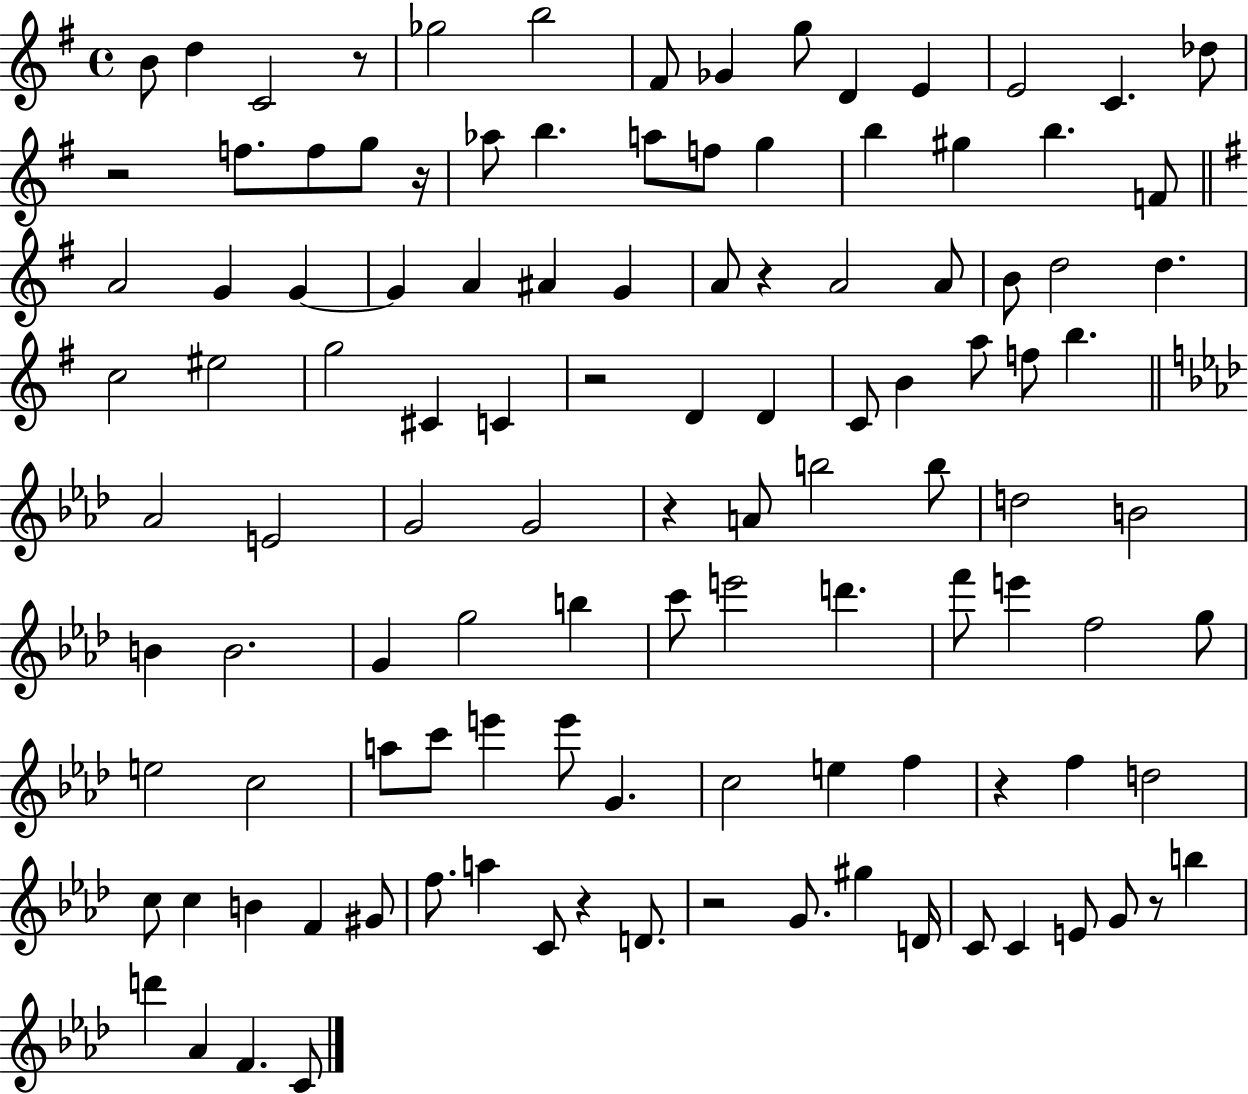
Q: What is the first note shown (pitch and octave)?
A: B4